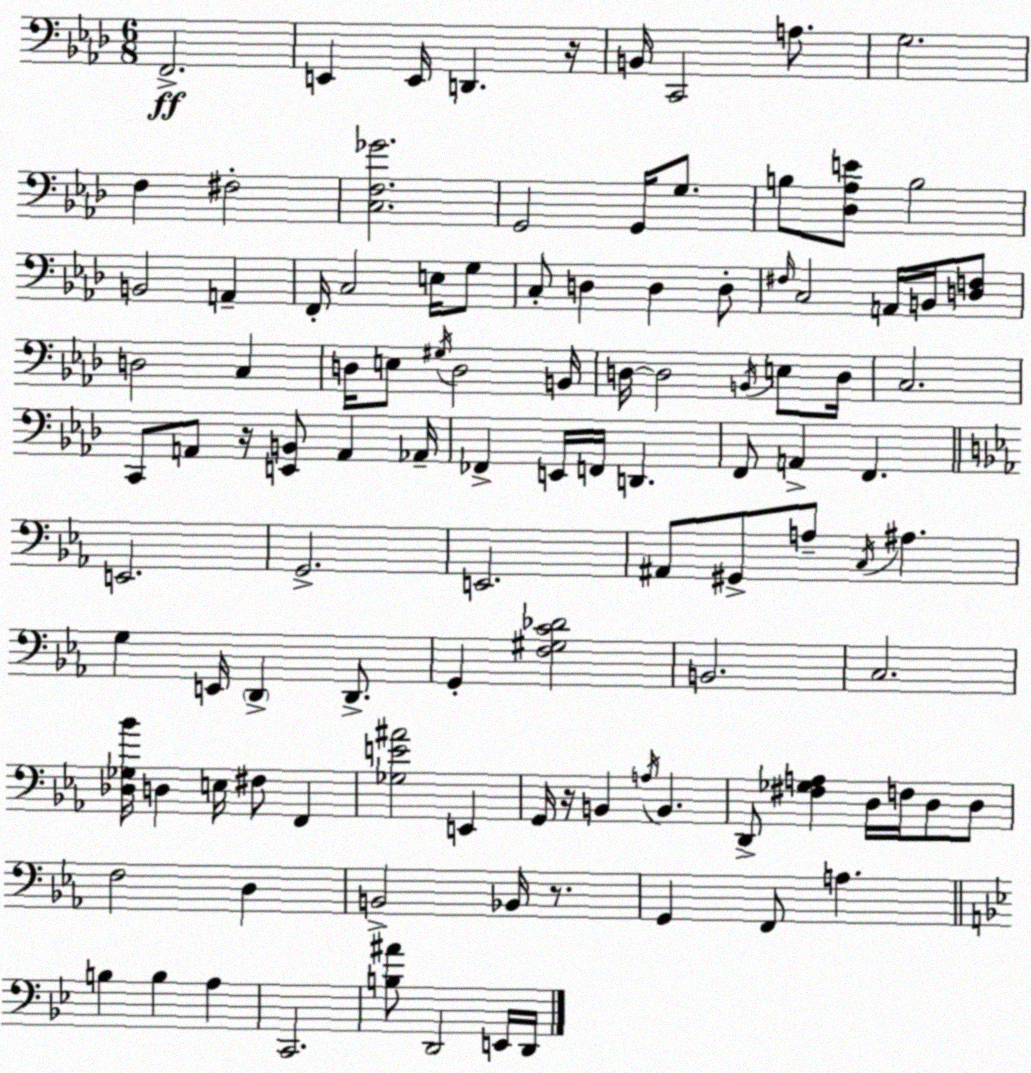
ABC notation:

X:1
T:
M:6/8
L:1/8
K:Fm clef=bass
!ff!!accent!F,,6 | =E,,2 =E,,/2 =D,,3 z/2 | =B,,/2 C,,4 =A,3/2 | G,6 |
F,2 .^F,4 | [C,F,_G]6 | G,,4 G,,/2 G,3/2 | =B, [D,A,=E] =B,4 |
=B,,4 !tenuto!=A,,2 | .F,,/2 C,4 =E,/2 G, | .C, =D,2 =D,2 .=D, | {^F,/2} C,4 =A,,/2 =B,,/2 [=D,=F,] |
=D,4 C,2 | =D,/2 =E, {/^G,/2} =D,4 =B,,/2 | =D,/2- =D,4 {/=B,,/2} =E, =D,/2 | C,6 |
C,, =A,, z/2 [=E,,=B,,] =A,,2 !tenuto!_A,,/2 | !accent!_F,,2 =E,,/2 =F,,/2 =D,,3 | F,, !accent!=A,,2 F,,3 ||
K:Eb clef=bass
=E,,6 | !accent!G,,6 | =E,,6 | ^A,, !accent!^G,, !tenuto!=A, {/C,/2} ^A,3 |
G,2 =E,,/2 !accent!D,,2 !accent!D,,3/2 | .G,,2 [F,^G,C_D]4 | =B,,6 | C,6 |
[_D,_G,B]/2 =D,2 =E,/2 ^F, =F,,2 | [_G,=E^A]4 =E,,2 | G,,/2 z/2 =B,,2 {/=A,/2} =B,,3 | !accent!D,, [^F,_G,=A,]2 D,/2 =F,/2 D, D, |
F,4 D,2 | !accent!=B,,4 _B,,/2 z3/2 | G,,2 F,, =A,3 ||
K:Bb clef=bass
=B,2 =B,2 A,2 | C,,6 | [=B,^A] D,,4 =E,,/2 D,,/2 |]